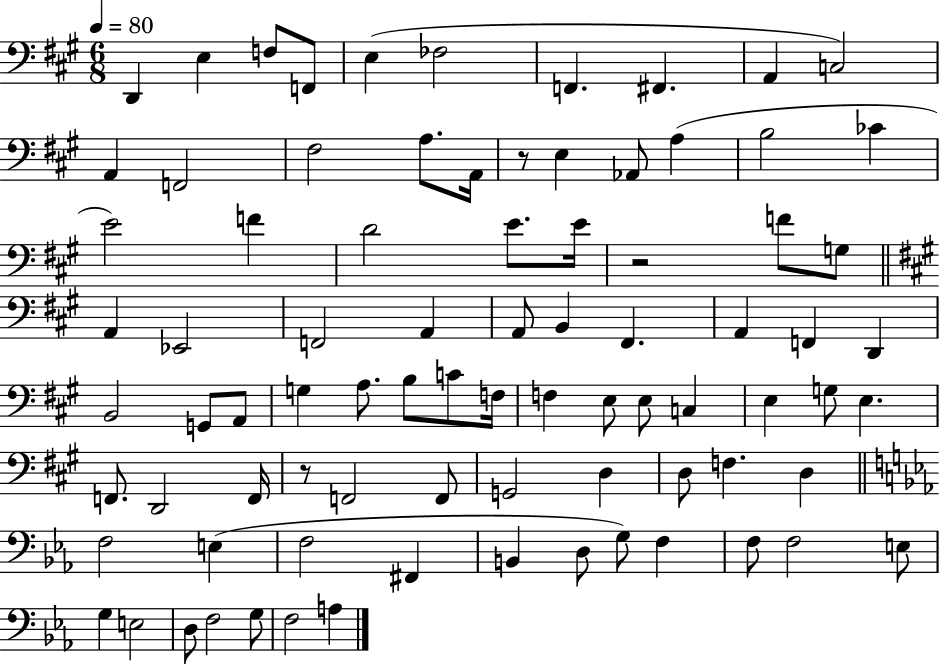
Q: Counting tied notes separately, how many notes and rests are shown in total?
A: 83